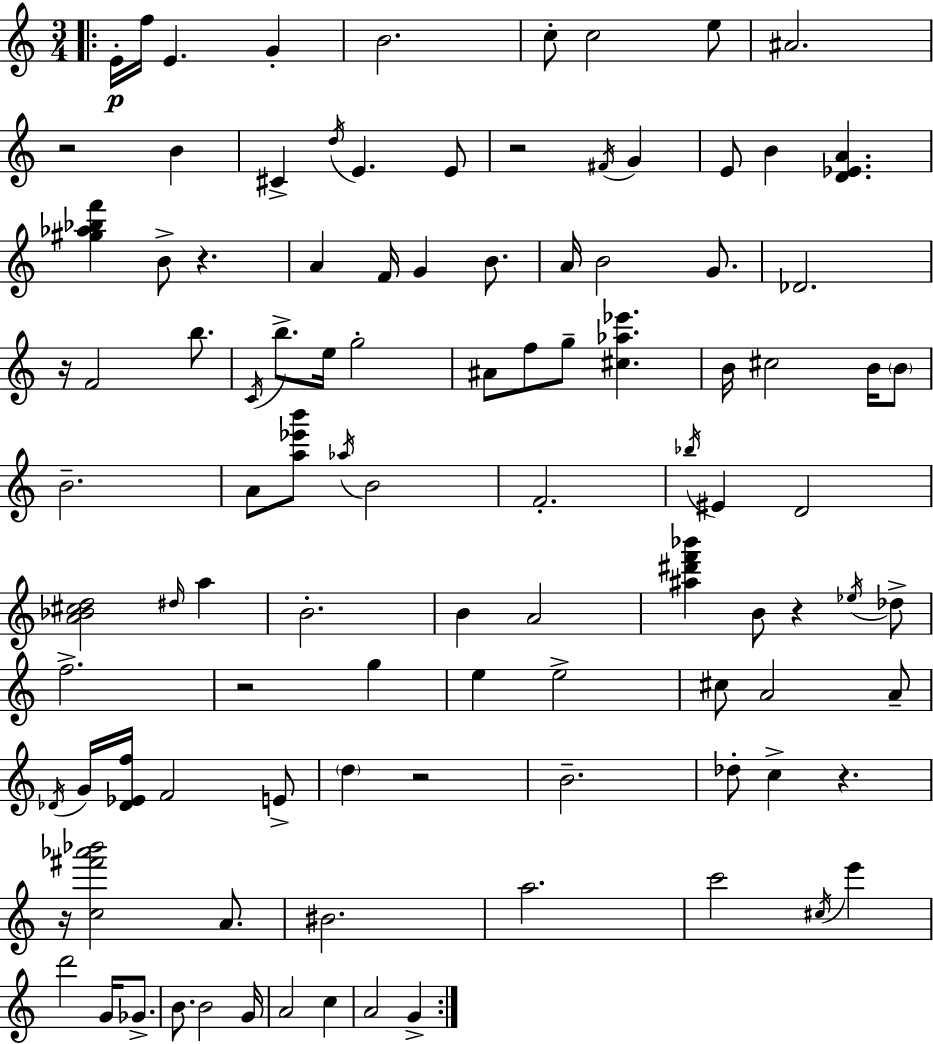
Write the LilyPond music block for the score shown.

{
  \clef treble
  \numericTimeSignature
  \time 3/4
  \key c \major
  \repeat volta 2 { \bar ".|:" e'16-.\p f''16 e'4. g'4-. | b'2. | c''8-. c''2 e''8 | ais'2. | \break r2 b'4 | cis'4-> \acciaccatura { d''16 } e'4. e'8 | r2 \acciaccatura { fis'16 } g'4 | e'8 b'4 <d' ees' a'>4. | \break <gis'' aes'' bes'' f'''>4 b'8-> r4. | a'4 f'16 g'4 b'8. | a'16 b'2 g'8. | des'2. | \break r16 f'2 b''8. | \acciaccatura { c'16 } b''8.-> e''16 g''2-. | ais'8 f''8 g''8-- <cis'' aes'' ees'''>4. | b'16 cis''2 b'16 \parenthesize b'8 | \break b'2.-- | a'8 <a'' ees''' b'''>8 \acciaccatura { aes''16 } b'2 | f'2.-. | \acciaccatura { bes''16 } eis'4 d'2 | \break <a' bes' cis'' d''>2 \grace { dis''16 } a''4 | b'2.-. | b'4 a'2 | <ais'' dis''' f''' bes'''>4 b'8 r4 \acciaccatura { ees''16 } des''8-> | \break f''2.-> | r2 g''4 | e''4 e''2-> | cis''8 a'2 a'8-- | \break \acciaccatura { des'16 } g'16 <des' ees' f''>16 f'2 e'8-> | \parenthesize d''4 r2 | b'2.-- | des''8-. c''4-> r4. | \break r16 <c'' fis''' aes''' bes'''>2 a'8. | bis'2. | a''2. | c'''2 \acciaccatura { cis''16 } e'''4 | \break d'''2 g'16 ges'8.-> | b'8. b'2 g'16 | a'2 c''4 | a'2 g'4-> | \break }
}